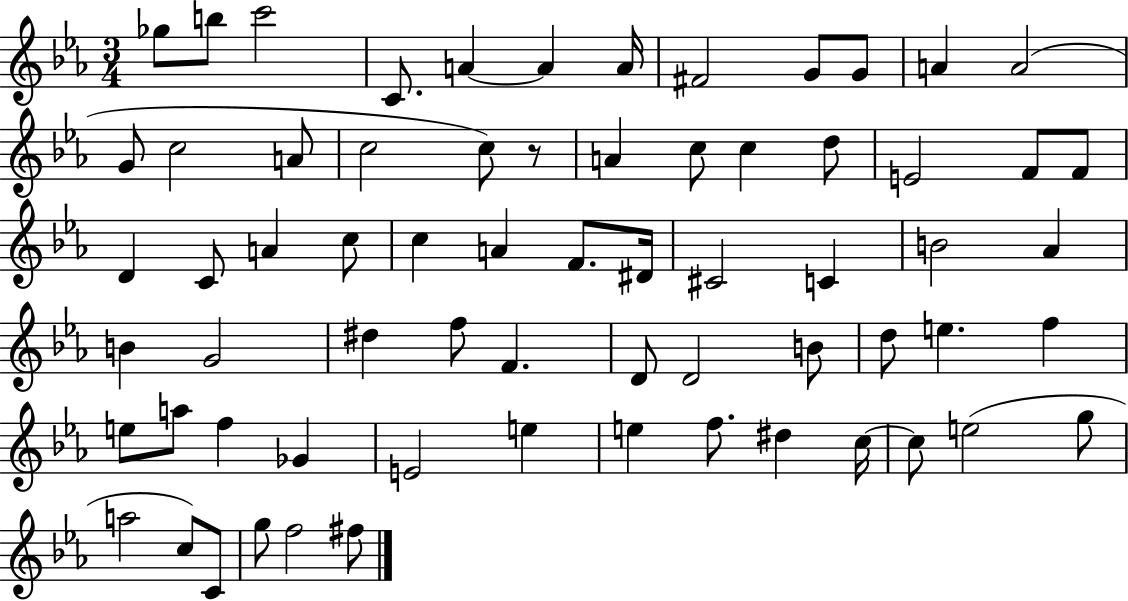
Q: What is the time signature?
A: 3/4